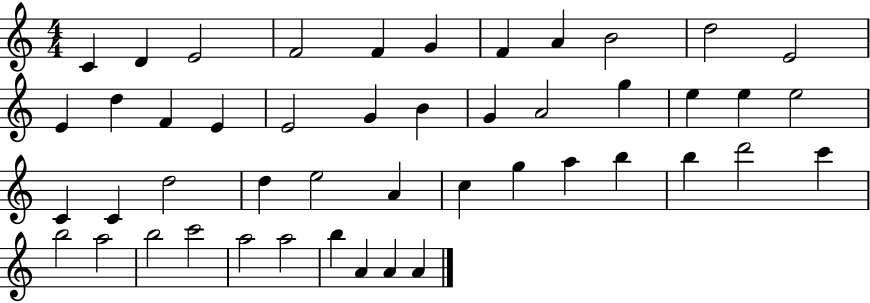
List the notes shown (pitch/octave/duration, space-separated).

C4/q D4/q E4/h F4/h F4/q G4/q F4/q A4/q B4/h D5/h E4/h E4/q D5/q F4/q E4/q E4/h G4/q B4/q G4/q A4/h G5/q E5/q E5/q E5/h C4/q C4/q D5/h D5/q E5/h A4/q C5/q G5/q A5/q B5/q B5/q D6/h C6/q B5/h A5/h B5/h C6/h A5/h A5/h B5/q A4/q A4/q A4/q